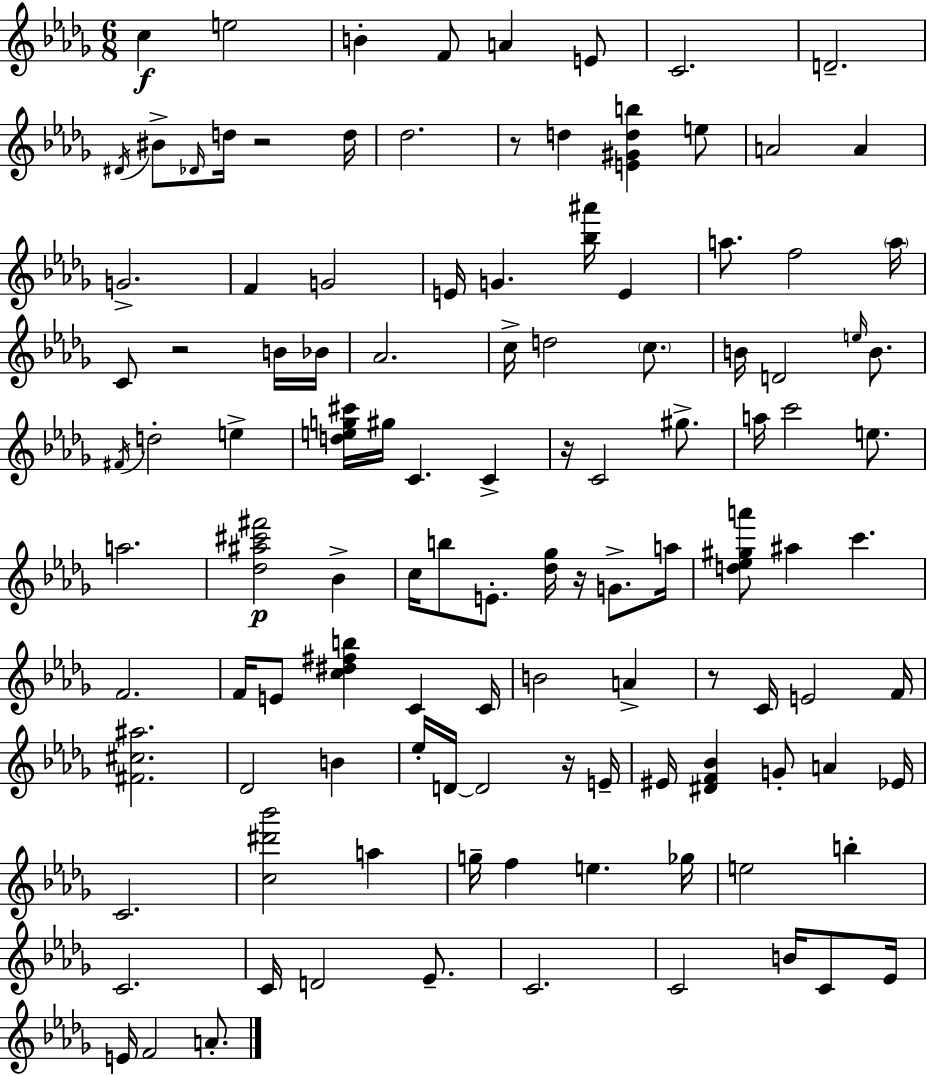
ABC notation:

X:1
T:
M:6/8
L:1/8
K:Bbm
!f!c2 =e4 | .=B2 F =A2 =E | C6 | !tenuto!=D6 |
{/^D/2} !accent!^B {_D/2} =d/2 z4 =d/2 | d6 | z =d2 [=E^G=d=b]2 =e | =A4 =A2 |
!accent!=G6 | F2 =G4 | =E/2 =G3 [b^a']/2 =E2 | =a3/2 f4 =a/2 |
C z4 =B/2 _B/2 | A6 | !accent!c/2 =d4 c3/2 | =B/2 =D4 {=e/2} =B3/2 |
{/^F/2} .=d4 !accent!=e2 | [=d=e=g^c']/2 ^g/2 =C3 !accent!=C2 | z/2 C4 !accent!^g3/2 | =a/2 c'4 =e3/2 |
=a6 | !p![d^a^c'^f']4 !accent!B2 | c/2 =b .=E3/2 [dg]/2 z/2 !accent!=G3/2 =a/2 | [=de^g=a'] ^a2 c'3 |
F6 | F/2 =E [c^d^f=b]2 C2 C/2 | =B4 !accent!=A2 | z C/2 =E4 F/2 |
[^F^c^a]6 | D4 =B2 | .e/2 =D/2- =D4 z/2 !tenuto!=E/2 | ^E/2 [^DFB]2 .=G =A2 _E/2 |
C6 | [c^d'b']4 =a2 | !tenuto!=g/2 f2 =e3 _g/2 | =e4 .=b2 |
C6 | C/2 =D4 !tenuto!E3/2 | C6 | C4 =B/2 C E/2 |
=E/2 F4 .=A3/2 |]